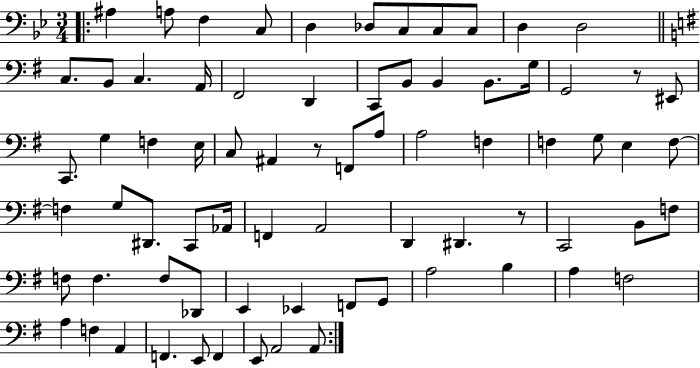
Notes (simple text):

A#3/q A3/e F3/q C3/e D3/q Db3/e C3/e C3/e C3/e D3/q D3/h C3/e. B2/e C3/q. A2/s F#2/h D2/q C2/e B2/e B2/q B2/e. G3/s G2/h R/e E#2/e C2/e. G3/q F3/q E3/s C3/e A#2/q R/e F2/e A3/e A3/h F3/q F3/q G3/e E3/q F3/e F3/q G3/e D#2/e. C2/e Ab2/s F2/q A2/h D2/q D#2/q. R/e C2/h B2/e F3/e F3/e F3/q. F3/e Db2/e E2/q Eb2/q F2/e G2/e A3/h B3/q A3/q F3/h A3/q F3/q A2/q F2/q. E2/e F2/q E2/e A2/h A2/e